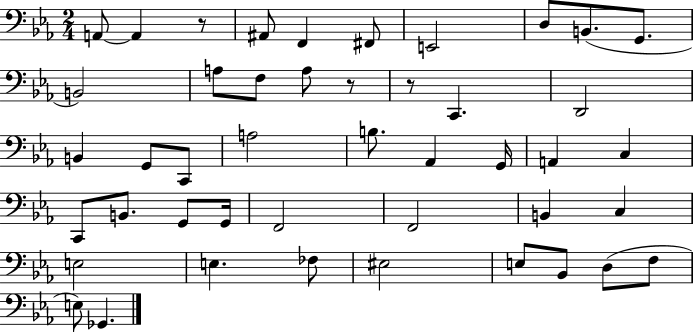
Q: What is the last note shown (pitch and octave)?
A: Gb2